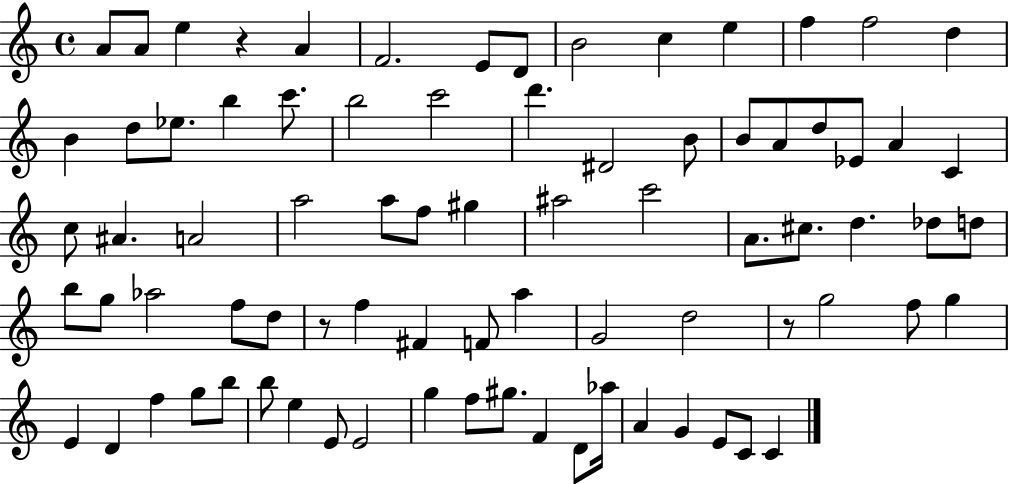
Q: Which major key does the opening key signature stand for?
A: C major